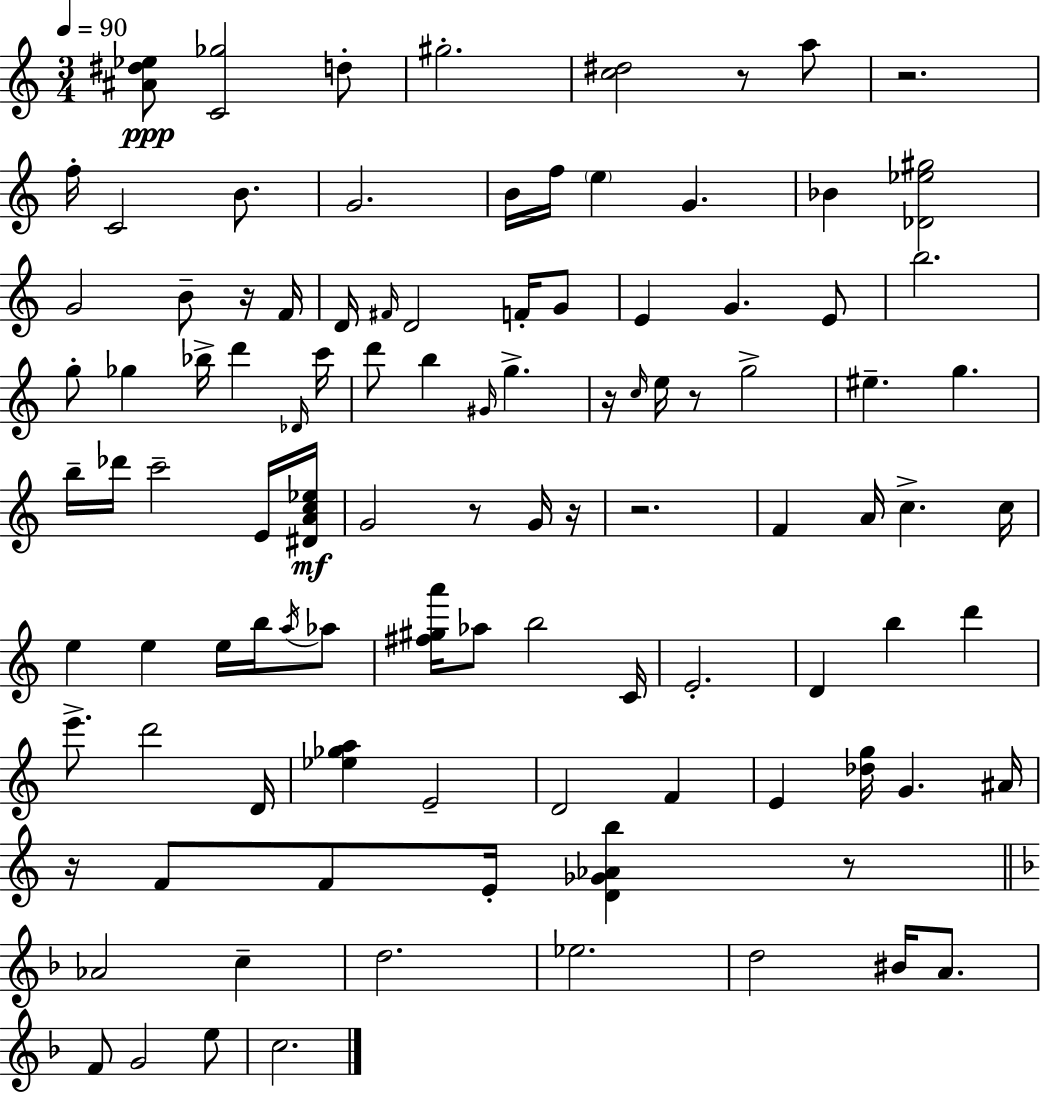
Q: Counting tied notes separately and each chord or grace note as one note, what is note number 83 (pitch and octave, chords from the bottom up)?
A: [D4,Gb4,Ab4,B5]